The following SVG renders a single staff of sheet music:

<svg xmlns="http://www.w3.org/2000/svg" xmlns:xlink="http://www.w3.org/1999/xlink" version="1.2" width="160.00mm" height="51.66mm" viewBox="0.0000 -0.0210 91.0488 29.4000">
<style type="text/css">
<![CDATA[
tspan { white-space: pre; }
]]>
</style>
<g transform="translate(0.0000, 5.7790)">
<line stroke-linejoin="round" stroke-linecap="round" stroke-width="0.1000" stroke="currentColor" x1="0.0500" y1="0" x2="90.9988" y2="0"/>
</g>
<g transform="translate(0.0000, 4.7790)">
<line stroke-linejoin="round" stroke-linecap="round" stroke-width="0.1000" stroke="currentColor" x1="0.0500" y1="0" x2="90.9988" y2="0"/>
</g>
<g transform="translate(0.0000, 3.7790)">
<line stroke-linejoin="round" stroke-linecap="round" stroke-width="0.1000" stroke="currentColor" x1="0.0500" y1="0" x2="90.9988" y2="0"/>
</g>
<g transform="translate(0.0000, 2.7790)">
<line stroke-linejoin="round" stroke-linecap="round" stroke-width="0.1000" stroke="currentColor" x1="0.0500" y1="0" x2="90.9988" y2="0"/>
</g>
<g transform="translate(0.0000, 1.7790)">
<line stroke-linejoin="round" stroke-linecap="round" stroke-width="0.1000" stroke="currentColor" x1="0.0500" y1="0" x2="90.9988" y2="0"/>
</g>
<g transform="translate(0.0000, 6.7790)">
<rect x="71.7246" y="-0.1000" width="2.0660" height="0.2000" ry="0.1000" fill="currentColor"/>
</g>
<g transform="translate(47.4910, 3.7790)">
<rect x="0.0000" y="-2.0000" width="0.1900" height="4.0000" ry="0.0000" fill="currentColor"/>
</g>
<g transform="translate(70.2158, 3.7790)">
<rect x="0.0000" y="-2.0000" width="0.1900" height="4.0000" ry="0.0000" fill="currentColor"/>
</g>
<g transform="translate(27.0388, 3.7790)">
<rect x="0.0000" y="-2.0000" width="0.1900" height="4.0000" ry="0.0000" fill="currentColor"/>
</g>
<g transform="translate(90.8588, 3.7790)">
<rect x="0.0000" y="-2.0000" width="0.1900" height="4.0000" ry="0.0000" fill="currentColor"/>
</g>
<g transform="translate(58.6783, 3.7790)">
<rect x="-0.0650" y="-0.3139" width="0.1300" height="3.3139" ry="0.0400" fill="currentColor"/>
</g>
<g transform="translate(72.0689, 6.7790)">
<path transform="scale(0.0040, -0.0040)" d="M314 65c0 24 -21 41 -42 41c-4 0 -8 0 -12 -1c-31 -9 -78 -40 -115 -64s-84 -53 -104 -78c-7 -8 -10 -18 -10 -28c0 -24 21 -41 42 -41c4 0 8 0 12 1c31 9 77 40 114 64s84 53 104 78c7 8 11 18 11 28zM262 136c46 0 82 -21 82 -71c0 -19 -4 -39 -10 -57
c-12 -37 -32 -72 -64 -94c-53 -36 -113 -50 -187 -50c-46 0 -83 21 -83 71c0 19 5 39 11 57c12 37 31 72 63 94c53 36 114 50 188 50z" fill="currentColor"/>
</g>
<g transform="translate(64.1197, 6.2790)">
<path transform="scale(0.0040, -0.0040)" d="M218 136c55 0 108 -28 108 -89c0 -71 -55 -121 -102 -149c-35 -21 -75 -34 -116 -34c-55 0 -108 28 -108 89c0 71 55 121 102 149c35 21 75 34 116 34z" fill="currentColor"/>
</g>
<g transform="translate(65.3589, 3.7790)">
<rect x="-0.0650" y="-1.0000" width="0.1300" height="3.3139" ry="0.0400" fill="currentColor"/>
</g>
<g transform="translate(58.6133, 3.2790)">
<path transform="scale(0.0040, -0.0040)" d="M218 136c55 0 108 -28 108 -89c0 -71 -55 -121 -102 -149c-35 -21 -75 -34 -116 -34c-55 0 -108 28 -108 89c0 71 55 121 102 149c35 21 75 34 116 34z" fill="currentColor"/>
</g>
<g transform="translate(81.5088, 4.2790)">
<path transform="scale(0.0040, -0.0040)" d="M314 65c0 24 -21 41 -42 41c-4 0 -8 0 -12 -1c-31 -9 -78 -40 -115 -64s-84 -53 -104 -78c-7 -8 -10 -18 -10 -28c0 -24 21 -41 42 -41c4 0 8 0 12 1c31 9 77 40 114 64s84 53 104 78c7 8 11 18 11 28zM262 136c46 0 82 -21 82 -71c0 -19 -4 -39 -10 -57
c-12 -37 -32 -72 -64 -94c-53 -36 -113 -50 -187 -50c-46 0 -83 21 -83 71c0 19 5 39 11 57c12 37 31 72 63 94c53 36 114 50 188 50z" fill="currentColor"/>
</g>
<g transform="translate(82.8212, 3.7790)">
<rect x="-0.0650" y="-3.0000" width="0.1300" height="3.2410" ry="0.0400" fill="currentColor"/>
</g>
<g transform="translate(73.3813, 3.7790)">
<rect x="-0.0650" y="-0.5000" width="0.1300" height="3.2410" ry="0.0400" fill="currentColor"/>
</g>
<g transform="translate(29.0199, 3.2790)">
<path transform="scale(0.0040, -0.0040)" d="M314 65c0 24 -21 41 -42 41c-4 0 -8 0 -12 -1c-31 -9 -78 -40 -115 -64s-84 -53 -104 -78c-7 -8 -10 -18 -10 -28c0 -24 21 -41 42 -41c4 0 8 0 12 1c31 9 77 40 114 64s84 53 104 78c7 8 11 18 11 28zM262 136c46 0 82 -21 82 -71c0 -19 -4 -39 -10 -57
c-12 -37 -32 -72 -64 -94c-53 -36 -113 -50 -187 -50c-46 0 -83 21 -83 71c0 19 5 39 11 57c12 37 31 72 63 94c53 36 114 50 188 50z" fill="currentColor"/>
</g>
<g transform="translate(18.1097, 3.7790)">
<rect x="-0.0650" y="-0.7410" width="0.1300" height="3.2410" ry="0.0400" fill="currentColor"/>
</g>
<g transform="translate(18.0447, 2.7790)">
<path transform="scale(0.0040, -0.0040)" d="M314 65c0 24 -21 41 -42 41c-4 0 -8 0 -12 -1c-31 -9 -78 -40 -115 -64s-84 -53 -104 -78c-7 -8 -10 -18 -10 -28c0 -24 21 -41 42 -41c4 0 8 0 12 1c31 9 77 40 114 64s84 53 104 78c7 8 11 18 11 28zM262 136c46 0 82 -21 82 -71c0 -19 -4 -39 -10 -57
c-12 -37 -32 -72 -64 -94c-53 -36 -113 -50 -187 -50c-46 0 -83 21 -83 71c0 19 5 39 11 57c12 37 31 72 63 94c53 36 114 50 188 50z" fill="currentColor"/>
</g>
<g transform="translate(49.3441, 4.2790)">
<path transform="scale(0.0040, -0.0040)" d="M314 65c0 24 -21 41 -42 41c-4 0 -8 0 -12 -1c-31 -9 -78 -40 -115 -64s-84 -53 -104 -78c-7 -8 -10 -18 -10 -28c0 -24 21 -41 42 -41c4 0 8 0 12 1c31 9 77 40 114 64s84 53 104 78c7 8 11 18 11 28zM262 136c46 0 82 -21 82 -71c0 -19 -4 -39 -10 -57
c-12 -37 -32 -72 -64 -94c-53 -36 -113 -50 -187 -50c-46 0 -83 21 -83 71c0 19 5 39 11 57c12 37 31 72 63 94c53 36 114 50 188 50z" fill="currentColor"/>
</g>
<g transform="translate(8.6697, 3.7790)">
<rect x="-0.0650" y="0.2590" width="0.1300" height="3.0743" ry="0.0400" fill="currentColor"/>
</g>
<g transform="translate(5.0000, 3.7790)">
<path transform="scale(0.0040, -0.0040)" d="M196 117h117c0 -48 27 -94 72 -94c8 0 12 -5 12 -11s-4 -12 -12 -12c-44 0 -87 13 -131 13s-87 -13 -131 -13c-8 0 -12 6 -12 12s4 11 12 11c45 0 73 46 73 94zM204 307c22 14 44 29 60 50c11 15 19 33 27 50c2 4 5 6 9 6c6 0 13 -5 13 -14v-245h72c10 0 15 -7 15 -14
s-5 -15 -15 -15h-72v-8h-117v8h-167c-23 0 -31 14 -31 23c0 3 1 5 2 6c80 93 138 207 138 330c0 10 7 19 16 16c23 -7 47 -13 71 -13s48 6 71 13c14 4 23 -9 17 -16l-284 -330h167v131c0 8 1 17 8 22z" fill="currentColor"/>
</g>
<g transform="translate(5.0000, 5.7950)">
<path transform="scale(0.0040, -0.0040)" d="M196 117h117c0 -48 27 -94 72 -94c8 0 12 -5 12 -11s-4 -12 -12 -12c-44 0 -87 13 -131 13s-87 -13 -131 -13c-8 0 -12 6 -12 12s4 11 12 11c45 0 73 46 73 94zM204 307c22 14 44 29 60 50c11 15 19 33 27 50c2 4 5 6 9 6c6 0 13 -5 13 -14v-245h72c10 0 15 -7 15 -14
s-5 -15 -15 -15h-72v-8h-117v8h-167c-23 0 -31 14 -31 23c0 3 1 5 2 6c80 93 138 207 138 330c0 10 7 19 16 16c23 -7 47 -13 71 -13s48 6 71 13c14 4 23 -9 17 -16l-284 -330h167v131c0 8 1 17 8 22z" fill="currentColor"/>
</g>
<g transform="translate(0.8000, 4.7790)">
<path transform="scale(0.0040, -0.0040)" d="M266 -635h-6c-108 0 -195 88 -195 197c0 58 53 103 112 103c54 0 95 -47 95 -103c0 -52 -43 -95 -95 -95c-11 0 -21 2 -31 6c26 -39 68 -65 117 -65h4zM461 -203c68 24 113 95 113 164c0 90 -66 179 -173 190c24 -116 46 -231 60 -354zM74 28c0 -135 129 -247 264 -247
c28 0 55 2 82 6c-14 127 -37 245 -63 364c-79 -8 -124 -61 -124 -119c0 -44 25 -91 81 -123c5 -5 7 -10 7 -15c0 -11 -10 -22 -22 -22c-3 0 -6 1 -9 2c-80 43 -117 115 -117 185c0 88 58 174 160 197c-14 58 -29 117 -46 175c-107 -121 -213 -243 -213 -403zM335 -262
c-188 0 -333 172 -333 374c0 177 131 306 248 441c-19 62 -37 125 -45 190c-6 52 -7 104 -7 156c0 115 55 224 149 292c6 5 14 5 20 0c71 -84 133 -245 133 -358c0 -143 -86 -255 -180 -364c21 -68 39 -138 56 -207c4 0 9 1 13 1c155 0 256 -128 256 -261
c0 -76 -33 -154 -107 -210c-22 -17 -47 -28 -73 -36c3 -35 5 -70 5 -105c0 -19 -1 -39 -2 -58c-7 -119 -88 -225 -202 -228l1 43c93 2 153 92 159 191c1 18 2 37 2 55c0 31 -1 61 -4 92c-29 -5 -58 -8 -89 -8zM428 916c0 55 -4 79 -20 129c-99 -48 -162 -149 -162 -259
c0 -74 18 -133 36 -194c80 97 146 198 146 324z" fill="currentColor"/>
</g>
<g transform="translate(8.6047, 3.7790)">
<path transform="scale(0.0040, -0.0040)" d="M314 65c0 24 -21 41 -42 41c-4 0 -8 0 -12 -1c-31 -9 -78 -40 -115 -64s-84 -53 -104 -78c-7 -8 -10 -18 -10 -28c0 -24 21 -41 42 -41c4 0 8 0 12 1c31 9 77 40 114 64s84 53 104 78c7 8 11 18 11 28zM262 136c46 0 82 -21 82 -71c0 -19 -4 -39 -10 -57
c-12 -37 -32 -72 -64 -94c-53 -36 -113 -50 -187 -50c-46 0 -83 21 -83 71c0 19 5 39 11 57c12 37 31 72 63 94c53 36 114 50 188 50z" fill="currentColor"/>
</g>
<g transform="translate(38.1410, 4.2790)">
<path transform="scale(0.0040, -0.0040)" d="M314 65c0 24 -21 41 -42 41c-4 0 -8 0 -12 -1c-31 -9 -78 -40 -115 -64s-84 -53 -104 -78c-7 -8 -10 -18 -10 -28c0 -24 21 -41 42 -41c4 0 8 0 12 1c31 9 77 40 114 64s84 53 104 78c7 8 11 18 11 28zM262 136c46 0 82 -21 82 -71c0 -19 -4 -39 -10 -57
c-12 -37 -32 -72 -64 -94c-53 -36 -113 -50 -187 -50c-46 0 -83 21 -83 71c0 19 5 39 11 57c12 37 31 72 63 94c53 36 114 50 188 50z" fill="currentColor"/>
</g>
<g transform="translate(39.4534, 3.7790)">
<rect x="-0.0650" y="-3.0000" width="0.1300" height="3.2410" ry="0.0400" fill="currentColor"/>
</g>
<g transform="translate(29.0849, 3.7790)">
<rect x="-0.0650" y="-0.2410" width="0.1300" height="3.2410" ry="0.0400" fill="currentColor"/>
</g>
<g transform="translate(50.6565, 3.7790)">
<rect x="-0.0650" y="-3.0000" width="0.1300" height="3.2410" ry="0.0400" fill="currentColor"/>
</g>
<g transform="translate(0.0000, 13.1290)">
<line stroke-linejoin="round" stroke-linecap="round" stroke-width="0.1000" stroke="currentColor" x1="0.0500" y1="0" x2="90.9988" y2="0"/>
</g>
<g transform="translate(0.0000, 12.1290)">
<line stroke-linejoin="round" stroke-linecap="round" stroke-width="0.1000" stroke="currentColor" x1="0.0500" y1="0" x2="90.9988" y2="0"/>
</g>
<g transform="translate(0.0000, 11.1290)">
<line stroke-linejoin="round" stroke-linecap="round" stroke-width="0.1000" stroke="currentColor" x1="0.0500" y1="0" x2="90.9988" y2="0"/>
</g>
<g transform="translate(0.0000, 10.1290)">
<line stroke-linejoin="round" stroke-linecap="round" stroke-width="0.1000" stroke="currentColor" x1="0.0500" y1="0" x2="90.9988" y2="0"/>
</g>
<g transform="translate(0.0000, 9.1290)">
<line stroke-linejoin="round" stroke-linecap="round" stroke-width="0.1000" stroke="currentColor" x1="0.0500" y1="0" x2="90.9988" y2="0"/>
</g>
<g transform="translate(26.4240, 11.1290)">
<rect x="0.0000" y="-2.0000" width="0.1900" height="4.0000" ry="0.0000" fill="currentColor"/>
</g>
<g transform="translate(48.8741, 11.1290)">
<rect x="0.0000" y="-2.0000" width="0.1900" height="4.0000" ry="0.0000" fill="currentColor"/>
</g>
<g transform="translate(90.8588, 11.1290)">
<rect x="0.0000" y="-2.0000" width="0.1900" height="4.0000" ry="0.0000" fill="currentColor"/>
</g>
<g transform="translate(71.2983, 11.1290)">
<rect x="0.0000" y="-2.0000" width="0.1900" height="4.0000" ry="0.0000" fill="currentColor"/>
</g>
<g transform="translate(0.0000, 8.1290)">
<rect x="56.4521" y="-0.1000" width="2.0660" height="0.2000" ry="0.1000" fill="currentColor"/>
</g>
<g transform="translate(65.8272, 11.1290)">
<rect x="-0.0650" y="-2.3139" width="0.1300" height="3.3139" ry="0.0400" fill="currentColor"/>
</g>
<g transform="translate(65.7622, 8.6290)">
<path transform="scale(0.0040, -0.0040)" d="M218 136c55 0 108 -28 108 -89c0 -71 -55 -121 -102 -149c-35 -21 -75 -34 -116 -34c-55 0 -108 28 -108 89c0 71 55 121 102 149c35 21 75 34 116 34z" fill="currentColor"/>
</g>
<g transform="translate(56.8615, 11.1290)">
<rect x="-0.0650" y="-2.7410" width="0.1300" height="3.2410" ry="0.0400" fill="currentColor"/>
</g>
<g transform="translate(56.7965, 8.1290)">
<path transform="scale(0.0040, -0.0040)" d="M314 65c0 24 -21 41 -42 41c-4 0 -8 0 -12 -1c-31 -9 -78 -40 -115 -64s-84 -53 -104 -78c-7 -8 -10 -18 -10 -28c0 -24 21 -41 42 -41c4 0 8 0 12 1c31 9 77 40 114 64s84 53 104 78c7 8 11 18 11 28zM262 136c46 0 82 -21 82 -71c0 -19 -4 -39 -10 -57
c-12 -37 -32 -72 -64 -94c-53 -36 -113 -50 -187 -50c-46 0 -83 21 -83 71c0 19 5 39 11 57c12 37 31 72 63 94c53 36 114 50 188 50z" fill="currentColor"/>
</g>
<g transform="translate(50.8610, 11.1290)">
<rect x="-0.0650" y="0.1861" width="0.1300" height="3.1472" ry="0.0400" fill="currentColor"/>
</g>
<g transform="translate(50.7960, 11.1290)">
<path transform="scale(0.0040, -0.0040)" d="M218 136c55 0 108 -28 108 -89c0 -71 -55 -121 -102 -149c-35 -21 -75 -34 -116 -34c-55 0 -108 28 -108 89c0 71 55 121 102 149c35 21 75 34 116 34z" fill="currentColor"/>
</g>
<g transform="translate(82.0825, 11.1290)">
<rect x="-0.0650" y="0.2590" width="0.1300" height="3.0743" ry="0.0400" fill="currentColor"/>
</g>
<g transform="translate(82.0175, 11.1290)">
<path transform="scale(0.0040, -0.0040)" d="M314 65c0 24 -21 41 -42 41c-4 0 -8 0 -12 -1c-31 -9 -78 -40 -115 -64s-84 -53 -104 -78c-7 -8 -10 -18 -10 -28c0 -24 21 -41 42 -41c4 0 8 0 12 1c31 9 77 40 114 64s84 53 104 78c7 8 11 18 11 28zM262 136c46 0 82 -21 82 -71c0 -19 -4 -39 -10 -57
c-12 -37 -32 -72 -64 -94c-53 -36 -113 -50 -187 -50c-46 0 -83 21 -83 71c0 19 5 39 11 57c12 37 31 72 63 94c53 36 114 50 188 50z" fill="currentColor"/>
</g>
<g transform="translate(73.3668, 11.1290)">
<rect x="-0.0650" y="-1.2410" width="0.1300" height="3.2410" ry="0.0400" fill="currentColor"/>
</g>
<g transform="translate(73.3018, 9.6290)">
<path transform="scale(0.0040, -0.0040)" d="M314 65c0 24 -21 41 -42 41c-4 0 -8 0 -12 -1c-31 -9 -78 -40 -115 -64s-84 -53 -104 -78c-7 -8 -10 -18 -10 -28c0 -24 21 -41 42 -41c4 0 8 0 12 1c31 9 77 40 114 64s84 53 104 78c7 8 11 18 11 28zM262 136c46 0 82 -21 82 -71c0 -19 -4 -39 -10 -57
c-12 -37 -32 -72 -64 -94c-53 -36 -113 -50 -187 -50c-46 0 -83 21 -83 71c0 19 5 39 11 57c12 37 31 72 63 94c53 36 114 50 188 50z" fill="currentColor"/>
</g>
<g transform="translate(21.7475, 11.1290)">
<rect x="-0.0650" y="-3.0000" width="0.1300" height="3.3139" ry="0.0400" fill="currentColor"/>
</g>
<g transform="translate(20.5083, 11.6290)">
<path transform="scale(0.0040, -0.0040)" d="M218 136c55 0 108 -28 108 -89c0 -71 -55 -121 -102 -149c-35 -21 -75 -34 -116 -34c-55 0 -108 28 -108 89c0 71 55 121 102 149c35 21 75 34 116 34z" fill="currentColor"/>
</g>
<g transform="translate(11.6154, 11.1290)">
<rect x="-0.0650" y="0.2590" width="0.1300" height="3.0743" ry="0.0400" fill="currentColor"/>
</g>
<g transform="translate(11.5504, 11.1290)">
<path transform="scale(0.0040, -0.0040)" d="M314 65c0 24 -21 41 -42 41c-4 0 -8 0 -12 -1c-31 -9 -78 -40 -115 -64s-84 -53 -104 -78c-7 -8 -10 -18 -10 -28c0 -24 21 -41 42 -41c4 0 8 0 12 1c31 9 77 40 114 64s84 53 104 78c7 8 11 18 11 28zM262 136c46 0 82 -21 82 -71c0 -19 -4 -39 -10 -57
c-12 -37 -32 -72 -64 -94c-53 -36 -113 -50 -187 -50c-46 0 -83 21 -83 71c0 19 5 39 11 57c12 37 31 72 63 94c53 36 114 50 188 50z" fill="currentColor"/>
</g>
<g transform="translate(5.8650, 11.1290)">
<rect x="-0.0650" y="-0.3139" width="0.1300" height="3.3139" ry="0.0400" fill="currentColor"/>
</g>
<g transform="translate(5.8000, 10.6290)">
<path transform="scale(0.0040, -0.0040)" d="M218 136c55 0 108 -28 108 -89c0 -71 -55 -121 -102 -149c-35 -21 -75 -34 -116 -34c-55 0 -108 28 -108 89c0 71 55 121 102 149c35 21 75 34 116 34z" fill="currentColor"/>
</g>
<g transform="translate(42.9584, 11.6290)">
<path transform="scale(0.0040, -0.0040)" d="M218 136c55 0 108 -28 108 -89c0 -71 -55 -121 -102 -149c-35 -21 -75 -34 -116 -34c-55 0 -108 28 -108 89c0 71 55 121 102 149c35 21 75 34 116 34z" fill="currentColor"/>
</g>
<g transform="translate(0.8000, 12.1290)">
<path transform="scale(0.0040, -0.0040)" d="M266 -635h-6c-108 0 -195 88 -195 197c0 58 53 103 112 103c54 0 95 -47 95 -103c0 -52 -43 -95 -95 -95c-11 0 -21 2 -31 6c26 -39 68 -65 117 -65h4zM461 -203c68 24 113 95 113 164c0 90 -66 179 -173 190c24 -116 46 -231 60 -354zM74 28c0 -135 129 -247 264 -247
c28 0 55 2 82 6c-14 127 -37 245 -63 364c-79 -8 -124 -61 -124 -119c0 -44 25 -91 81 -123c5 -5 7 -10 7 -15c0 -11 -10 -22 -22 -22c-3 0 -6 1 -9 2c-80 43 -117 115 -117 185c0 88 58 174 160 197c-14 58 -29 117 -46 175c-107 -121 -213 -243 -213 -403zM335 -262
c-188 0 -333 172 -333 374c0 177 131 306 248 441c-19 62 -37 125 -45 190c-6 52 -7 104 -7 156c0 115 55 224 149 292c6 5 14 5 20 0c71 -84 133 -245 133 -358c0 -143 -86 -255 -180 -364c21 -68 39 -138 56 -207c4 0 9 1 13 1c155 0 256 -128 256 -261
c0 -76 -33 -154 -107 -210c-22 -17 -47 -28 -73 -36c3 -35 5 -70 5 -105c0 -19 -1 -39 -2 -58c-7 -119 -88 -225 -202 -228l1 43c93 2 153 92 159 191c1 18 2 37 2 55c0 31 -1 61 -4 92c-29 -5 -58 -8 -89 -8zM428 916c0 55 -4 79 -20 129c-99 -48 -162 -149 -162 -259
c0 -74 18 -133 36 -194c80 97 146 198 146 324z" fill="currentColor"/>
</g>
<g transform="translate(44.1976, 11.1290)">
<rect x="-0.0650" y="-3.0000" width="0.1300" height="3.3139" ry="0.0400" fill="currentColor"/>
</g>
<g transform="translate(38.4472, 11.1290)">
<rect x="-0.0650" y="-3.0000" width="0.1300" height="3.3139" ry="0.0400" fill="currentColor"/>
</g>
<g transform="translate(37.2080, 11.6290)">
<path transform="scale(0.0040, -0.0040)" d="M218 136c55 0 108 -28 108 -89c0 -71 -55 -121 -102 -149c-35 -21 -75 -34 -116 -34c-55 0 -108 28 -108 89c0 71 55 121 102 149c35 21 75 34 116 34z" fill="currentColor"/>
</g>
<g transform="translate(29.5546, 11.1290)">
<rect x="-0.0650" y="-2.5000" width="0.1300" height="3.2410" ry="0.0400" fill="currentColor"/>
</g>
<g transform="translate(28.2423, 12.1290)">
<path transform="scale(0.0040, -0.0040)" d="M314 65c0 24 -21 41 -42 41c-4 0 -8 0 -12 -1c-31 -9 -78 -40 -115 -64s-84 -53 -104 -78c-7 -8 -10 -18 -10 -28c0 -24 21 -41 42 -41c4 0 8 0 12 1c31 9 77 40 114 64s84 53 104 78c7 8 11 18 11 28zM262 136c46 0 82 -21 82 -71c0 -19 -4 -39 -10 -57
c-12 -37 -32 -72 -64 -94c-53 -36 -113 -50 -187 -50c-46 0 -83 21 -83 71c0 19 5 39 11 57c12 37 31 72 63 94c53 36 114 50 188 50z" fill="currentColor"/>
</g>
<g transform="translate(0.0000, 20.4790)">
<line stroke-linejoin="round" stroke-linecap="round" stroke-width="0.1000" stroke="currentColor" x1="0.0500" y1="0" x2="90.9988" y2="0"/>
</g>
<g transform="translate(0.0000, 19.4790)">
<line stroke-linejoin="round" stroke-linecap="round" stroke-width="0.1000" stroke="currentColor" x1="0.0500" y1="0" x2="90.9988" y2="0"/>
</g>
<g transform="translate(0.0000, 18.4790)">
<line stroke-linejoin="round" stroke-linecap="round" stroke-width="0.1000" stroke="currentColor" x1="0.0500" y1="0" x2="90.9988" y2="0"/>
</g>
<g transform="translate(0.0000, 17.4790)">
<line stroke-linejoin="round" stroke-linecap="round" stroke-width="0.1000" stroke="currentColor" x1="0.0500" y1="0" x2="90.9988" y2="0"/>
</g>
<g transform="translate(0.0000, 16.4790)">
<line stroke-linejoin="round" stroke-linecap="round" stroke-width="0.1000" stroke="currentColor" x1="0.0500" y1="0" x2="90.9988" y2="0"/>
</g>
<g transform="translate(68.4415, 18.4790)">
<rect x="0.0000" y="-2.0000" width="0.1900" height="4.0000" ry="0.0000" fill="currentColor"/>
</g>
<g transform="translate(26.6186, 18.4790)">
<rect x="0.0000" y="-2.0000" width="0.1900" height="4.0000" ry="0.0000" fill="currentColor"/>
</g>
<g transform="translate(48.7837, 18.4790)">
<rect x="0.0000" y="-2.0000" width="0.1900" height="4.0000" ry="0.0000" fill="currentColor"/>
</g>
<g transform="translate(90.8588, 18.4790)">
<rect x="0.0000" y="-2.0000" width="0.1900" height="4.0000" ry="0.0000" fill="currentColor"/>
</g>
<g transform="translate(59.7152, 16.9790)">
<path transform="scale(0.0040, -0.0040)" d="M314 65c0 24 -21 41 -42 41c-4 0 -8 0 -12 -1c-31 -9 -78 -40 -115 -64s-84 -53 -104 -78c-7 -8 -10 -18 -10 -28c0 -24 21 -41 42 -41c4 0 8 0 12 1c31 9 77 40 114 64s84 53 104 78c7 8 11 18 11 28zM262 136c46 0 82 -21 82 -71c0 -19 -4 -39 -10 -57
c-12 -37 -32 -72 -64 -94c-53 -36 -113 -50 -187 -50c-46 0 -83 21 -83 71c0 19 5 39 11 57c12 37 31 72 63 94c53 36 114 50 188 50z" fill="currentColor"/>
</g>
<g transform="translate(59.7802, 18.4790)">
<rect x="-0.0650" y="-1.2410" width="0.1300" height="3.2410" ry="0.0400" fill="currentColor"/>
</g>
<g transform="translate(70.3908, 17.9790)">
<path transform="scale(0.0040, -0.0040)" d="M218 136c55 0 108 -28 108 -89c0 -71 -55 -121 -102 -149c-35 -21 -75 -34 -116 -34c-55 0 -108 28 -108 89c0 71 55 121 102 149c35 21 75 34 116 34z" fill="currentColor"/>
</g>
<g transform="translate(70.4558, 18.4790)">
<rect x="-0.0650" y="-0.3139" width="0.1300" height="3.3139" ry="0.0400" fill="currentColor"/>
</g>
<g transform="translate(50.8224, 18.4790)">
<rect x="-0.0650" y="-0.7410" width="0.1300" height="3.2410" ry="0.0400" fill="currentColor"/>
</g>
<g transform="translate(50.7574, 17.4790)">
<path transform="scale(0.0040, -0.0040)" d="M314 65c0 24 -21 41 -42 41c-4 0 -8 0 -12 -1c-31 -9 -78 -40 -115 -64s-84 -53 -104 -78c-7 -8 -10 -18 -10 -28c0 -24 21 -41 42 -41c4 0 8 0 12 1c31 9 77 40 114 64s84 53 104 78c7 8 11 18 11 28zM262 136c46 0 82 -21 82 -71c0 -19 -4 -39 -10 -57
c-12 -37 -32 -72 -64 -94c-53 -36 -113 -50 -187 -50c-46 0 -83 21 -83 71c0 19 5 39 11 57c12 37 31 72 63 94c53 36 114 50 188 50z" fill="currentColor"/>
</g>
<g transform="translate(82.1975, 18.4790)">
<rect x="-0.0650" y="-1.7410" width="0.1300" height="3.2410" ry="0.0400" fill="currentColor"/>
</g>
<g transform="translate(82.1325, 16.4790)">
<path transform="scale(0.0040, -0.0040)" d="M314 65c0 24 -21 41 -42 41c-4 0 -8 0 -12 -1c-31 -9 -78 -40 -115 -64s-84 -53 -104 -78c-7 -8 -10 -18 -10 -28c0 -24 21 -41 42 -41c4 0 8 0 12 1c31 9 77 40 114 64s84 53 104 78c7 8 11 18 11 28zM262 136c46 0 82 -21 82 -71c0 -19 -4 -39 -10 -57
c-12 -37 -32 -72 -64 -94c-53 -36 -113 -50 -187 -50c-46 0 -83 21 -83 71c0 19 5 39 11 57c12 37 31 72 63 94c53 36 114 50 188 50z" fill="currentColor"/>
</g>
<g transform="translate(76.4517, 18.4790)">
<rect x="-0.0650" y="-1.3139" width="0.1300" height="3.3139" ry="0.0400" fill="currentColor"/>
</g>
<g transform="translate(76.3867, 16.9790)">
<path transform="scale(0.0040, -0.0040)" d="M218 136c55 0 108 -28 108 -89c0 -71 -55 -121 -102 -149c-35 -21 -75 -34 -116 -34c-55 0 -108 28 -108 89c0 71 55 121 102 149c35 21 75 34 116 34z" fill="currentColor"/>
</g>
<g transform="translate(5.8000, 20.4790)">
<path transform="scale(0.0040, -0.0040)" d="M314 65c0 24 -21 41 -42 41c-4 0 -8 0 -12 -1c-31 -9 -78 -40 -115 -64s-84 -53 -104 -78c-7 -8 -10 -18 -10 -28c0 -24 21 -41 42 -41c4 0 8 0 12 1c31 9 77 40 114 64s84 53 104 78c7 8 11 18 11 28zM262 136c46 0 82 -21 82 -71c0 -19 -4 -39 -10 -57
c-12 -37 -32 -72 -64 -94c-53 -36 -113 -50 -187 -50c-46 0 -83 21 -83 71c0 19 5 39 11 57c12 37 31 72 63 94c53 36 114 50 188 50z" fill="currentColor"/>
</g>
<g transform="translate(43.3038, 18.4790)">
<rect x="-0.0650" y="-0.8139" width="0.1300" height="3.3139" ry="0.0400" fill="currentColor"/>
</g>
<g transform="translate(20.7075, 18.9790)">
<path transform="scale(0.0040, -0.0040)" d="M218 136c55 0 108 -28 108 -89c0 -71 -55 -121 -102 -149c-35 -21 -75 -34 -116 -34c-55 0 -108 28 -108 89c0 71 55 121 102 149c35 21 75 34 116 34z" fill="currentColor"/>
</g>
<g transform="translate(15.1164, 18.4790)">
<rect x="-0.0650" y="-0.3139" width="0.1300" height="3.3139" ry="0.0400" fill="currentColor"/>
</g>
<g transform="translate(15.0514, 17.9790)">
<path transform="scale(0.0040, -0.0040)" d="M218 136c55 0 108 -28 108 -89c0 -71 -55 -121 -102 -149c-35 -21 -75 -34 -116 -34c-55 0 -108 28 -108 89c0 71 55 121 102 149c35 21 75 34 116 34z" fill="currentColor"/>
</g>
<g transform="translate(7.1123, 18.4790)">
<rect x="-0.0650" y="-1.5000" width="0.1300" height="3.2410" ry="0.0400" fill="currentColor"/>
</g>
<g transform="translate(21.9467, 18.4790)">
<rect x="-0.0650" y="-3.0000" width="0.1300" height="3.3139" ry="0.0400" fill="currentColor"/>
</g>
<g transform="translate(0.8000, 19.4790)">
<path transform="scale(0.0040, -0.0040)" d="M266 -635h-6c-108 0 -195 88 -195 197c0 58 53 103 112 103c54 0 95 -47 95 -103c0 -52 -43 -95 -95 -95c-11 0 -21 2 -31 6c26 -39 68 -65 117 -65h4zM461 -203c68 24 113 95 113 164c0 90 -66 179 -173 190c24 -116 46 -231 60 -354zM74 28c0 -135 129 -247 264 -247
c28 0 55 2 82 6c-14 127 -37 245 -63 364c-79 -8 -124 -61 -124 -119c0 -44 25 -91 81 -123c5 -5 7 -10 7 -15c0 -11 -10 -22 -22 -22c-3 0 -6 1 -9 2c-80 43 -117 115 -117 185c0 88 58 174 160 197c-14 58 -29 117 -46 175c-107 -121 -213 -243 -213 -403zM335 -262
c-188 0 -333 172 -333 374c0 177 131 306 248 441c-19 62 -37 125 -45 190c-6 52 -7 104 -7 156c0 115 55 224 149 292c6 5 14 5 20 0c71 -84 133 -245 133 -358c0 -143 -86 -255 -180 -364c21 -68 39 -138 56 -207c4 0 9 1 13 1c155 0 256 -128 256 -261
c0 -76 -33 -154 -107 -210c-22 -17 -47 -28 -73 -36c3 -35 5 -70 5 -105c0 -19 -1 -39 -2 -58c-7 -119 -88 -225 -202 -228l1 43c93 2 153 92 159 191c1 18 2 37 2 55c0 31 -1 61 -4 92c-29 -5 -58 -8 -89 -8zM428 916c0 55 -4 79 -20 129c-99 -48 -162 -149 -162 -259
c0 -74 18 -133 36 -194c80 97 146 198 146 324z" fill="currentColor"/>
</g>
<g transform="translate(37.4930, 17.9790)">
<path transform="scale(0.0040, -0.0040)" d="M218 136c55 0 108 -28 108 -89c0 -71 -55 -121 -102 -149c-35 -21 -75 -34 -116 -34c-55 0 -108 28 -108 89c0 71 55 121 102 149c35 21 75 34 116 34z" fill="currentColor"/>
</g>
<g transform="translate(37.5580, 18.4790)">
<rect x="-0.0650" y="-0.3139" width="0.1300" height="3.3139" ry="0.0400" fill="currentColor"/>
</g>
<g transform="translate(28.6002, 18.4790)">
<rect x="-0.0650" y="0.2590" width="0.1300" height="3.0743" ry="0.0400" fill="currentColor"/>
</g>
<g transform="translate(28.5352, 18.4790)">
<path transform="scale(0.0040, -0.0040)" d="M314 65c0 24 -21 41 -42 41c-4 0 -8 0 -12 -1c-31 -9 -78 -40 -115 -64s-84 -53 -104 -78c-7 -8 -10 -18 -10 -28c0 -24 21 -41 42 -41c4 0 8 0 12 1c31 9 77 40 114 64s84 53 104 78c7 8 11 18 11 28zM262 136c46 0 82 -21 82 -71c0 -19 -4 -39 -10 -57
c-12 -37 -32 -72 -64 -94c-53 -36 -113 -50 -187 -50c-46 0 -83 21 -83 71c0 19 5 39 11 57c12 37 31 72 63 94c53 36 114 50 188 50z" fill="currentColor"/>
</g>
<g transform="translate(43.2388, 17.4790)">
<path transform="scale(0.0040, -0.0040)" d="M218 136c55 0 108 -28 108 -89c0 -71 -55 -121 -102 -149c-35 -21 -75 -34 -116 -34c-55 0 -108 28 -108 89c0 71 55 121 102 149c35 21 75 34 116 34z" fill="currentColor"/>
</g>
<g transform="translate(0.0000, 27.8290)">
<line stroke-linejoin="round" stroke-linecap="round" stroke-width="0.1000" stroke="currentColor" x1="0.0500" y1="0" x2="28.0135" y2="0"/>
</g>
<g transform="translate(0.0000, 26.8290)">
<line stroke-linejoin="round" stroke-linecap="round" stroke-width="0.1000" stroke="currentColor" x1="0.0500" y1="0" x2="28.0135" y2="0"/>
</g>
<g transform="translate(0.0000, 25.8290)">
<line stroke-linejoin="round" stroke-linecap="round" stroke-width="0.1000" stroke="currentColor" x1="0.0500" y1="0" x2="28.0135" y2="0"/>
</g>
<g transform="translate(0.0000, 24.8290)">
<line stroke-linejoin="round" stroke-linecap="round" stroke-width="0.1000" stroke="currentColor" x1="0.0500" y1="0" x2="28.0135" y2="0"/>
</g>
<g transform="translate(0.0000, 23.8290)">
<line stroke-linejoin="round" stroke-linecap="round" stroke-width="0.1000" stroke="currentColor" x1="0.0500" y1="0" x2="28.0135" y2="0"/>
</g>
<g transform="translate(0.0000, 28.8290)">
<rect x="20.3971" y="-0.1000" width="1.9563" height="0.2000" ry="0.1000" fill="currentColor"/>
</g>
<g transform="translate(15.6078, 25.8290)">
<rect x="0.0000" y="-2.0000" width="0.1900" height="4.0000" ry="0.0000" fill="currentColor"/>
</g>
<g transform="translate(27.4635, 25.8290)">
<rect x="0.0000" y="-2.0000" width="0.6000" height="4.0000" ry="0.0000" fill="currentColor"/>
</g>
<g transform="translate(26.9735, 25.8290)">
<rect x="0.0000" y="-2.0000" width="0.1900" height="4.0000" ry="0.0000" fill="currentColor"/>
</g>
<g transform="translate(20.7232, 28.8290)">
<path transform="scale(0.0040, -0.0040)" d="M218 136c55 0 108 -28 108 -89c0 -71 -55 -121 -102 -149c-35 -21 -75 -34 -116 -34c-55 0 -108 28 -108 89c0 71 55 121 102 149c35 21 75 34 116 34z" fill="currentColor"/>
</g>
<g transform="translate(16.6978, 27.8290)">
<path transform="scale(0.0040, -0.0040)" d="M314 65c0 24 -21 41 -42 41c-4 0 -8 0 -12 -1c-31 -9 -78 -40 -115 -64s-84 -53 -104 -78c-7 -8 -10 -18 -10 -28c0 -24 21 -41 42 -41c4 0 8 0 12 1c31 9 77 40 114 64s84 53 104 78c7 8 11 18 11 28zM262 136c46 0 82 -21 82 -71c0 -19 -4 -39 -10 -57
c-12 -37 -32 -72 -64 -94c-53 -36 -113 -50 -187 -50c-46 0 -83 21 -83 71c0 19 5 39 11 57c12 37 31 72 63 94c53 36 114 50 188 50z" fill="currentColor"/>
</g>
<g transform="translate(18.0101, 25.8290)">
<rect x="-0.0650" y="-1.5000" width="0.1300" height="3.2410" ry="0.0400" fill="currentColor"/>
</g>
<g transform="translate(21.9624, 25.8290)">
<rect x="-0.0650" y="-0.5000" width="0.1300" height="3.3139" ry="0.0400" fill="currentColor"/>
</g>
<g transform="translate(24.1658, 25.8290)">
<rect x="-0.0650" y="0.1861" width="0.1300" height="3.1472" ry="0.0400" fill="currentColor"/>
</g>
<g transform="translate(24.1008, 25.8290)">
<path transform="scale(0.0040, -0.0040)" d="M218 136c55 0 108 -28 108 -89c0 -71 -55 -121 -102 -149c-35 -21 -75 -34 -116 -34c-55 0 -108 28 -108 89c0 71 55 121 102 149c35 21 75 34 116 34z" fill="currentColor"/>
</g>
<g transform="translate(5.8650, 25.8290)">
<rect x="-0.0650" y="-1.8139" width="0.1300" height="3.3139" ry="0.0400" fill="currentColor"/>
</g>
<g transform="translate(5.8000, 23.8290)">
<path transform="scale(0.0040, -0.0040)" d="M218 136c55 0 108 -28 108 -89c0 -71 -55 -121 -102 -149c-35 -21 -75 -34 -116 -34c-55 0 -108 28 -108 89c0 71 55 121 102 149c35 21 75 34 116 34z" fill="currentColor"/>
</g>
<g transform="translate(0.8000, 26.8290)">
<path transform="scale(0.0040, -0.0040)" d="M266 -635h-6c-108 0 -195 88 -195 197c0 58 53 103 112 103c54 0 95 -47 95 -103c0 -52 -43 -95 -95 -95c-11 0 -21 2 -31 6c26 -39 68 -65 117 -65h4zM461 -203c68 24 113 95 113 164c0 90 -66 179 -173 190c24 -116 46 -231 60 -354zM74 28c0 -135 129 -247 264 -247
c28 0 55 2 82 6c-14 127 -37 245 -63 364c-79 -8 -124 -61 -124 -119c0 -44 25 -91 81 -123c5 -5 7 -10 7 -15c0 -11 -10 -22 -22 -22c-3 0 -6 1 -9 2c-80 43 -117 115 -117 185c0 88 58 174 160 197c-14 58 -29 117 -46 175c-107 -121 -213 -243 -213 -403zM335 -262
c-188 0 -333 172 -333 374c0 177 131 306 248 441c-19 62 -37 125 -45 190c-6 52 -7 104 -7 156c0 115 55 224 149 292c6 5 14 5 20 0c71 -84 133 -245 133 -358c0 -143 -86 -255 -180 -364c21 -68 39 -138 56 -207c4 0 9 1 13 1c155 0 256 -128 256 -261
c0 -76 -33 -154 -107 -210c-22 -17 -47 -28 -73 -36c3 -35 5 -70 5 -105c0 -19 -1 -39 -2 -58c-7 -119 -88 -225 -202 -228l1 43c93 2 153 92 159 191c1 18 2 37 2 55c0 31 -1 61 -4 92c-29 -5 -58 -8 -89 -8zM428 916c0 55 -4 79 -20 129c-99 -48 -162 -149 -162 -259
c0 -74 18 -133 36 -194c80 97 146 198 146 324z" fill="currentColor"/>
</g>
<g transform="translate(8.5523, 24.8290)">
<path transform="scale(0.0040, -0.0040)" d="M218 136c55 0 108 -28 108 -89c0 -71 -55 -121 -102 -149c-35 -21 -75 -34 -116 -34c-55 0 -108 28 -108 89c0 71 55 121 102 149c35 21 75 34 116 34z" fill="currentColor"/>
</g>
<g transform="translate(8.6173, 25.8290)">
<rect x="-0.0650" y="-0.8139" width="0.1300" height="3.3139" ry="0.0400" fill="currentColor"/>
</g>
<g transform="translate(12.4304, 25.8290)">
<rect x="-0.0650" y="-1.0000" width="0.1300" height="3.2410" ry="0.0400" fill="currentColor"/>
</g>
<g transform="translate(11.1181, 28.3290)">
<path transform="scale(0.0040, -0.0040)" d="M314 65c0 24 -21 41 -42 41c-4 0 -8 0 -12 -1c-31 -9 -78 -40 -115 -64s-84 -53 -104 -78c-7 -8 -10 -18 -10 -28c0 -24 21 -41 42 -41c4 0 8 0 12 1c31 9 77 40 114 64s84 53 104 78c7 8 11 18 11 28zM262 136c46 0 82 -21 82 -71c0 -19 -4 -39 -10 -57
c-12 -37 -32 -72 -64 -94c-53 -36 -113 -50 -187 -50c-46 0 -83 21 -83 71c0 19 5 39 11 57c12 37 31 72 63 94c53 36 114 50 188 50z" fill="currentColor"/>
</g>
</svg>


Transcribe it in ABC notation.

X:1
T:
M:4/4
L:1/8
K:C
B4 d4 | c4 A4 | A4 c2 D2 | C4 A4 |
c2 B4 A2 | G4 A2 A2 | B2 a4 g2 | e4 B4 |
E4 c2 A2 | B4 c2 d2 | d4 e4 | c2 e2 f4 |
f2 d2 D4 | E4 C2 B2 |]